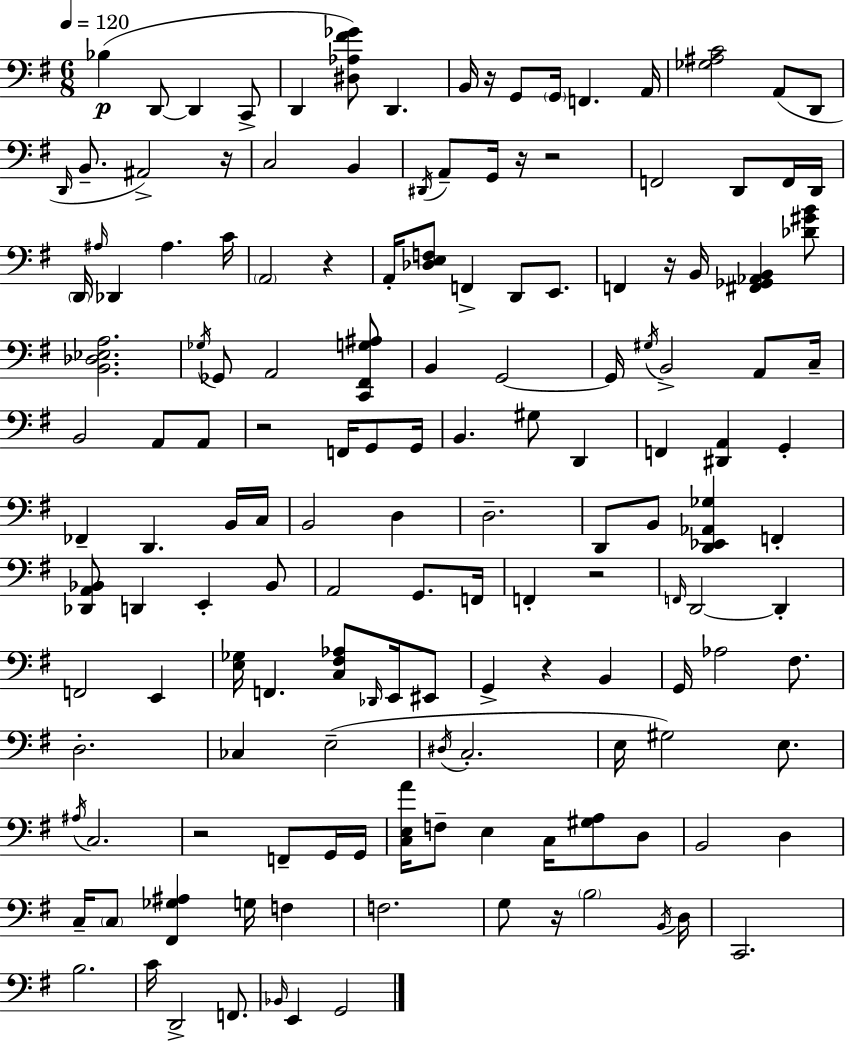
X:1
T:
M:6/8
L:1/8
Q:1/4=120
K:Em clef=bass
(!p!_B,2 D,,- D,,2 !accent!C,, | D,,2 [^D,_A,F_G]) =D,,3 | B,,/2 z/2 G,, G,,/2 =F,,3 A,,/2 | [_G,^A,C]4 (=A,, D,, |
{D,,/2} !tenuto!B,,3/2 !accent!^A,,4) z/2 | C,4 B,,2 | {/^D,,/2} !tenuto!A,, G,,/2 z/2 z4 | =F,,4 D,, =F,,/2 D,,/2 |
D,,/2 {^A,/2} _D,,2 ^A,3 C/2 | A,,4 z2 | .A,,/2 [_D,E,=F,] !accent!=F,,2 =D,, E,,3/2 | =F,,2 z/2 B,,/2 [^F,,_G,,_A,,B,,]2 [_D^GB] |
[B,,_D,_E,A,]6 | {/_G,/2} _G,, A,,4 [C,,F,,=G,^A,] | B,,2 G,,4- | G,,/2 {/^G,/2} !accent!B,,4 A,, !tenuto!C,/2 |
B,,4 A,, A,, | z4 =F,,/2 G,, G,,/2 | B,,3 ^G, D,,2 | =F,,2 [^D,,A,,]2 .G,,2 |
!tenuto!_F,,2 D,,3 B,,/2 C,/2 | B,,4 D,2 | !tenuto!D,6 | D,, B,, [D,,_E,,_A,,_G,]2 .=F,,2 |
[_D,,A,,_B,,] =D,,2 .E,,2 _B,, | A,,4 G,,3/2 =F,,/2 | .=F,,2 z4 | {=F,,/2} D,,4- .D,,2 |
=F,,4 E,,2 | [E,_G,]/2 =F,,3 [C,^F,_A,] {_D,,/2} E,,/2 ^E,, | !accent!G,,2 z2 B,,2 | G,,/2 _A,4 F,3/2 |
.D,6 | _C,2 (!tenuto!E,4 | {/^D,/2} .C,6 | E,/2 ^G,4) E,3/2 |
{/^A,/2} C,6 | z4 !tenuto!=F,, G,,/2 G,,/2 | [C,E,A]/2 !tenuto!=F, E,2 C,/2 [^G,A,] D, | B,,4 D,2 |
!tenuto!C,/2 C, [F,,_G,^A,]2 =G,/2 =F,2 | =F,6 | G, z/2 B,4 {/B,,/2} D,/2 | C,,6 |
B,6 | C/2 !accent!D,,4 =F,,3/2 | {_B,,/2} E,,2 G,,4 |]